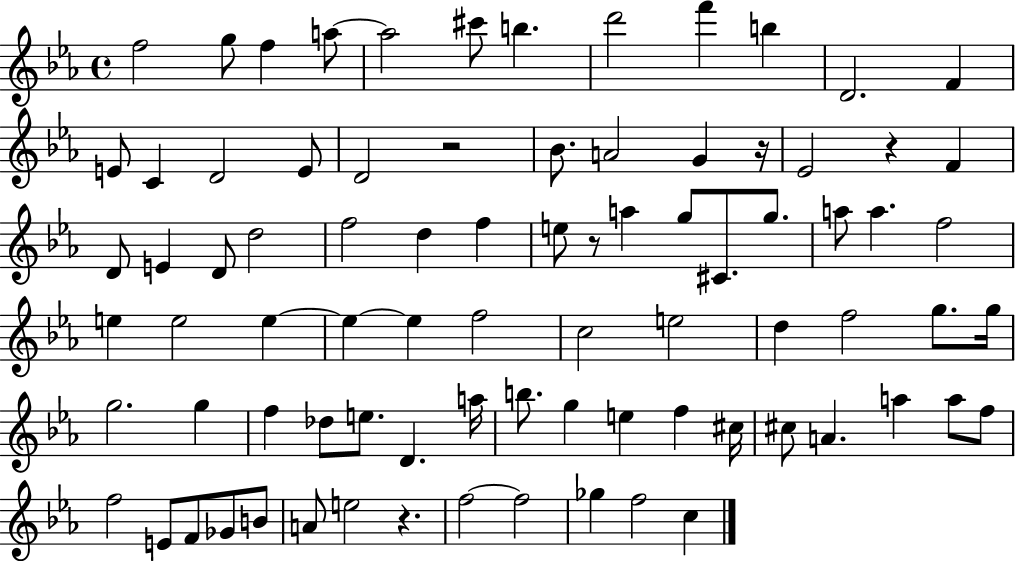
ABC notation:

X:1
T:
M:C
L:1/8
K:Eb
f4 g f2 =a- | =a4 ^c' =b3 | d'4 f'2 =b2 | D6 F2 |
=E C2 D4 =E | D4 z4 | B3/2 =A4 G2 z/2 | E4 z2 F2 |
D =E2 D d4 | f4 d2 f2 | =e z =a2 g ^C3/2 g3/2 | =a =a3 f4 |
=e2 =e4 =e2- | =e2- =e2 f4 | c4 =e4 | d2 f4 g3/2 g/2 |
g6 g2 | f2 _d =e3/2 =D3 =a/2 | =b3/2 g2 =e2 f2 ^c/2 | ^c =A3 =a2 =a f |
f4 =E F _G =B | =A =e4 z3 | f4- f4 | _g2 f4 c2 |]